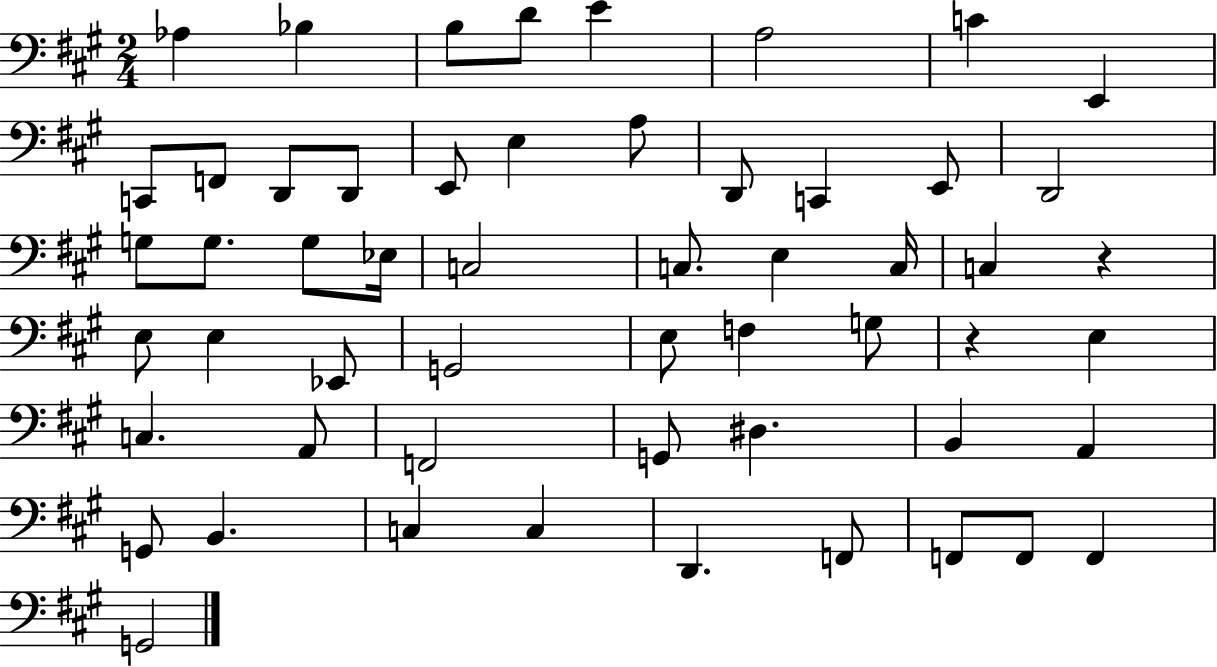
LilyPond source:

{
  \clef bass
  \numericTimeSignature
  \time 2/4
  \key a \major
  aes4 bes4 | b8 d'8 e'4 | a2 | c'4 e,4 | \break c,8 f,8 d,8 d,8 | e,8 e4 a8 | d,8 c,4 e,8 | d,2 | \break g8 g8. g8 ees16 | c2 | c8. e4 c16 | c4 r4 | \break e8 e4 ees,8 | g,2 | e8 f4 g8 | r4 e4 | \break c4. a,8 | f,2 | g,8 dis4. | b,4 a,4 | \break g,8 b,4. | c4 c4 | d,4. f,8 | f,8 f,8 f,4 | \break g,2 | \bar "|."
}